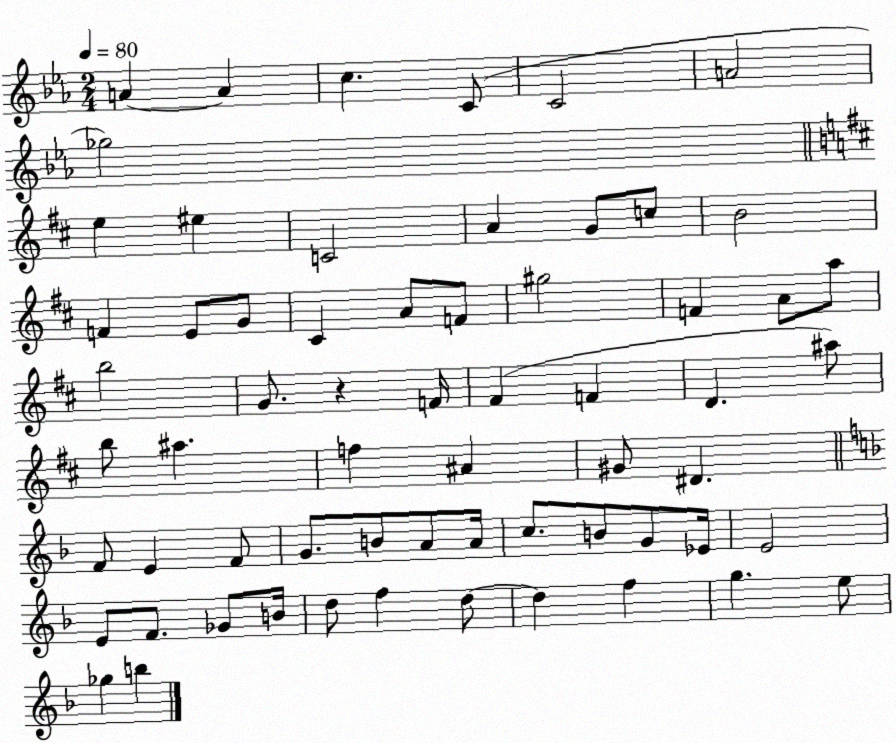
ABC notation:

X:1
T:
M:2/4
L:1/8
Q:1/4=80
K:Eb
=A2- =A2 | c3 (C | C4 | =A4 |
_g4) ||
K:D
e2 ^e2 | =C4 | A2 G =c | B4 |
=F2 E G | C2 A =F | ^g4 | =F2 A a |
b4 | G3/2 z2 =F/2 | (F2 =F2 | D3 ^a) |
b ^a3 | =f2 ^A2 | ^G ^D3 ||
K:Dm
F E2 F | G3/2 =B A A/2 | c3/2 =B G _E/2 | E4 |
E F3/2 _G =B/2 | d f2 d- | d2 f2 | g3 e |
_g2 =b2 |]